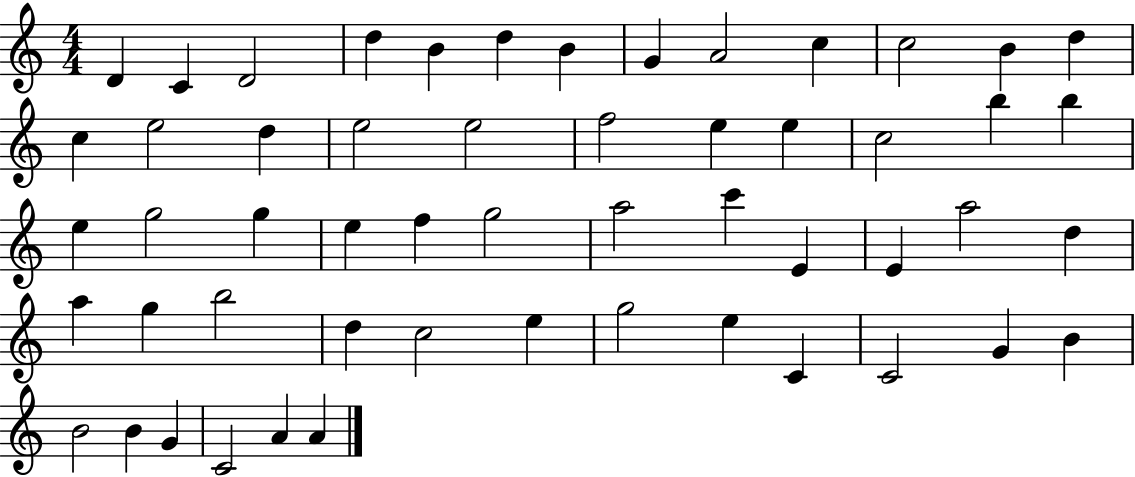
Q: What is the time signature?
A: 4/4